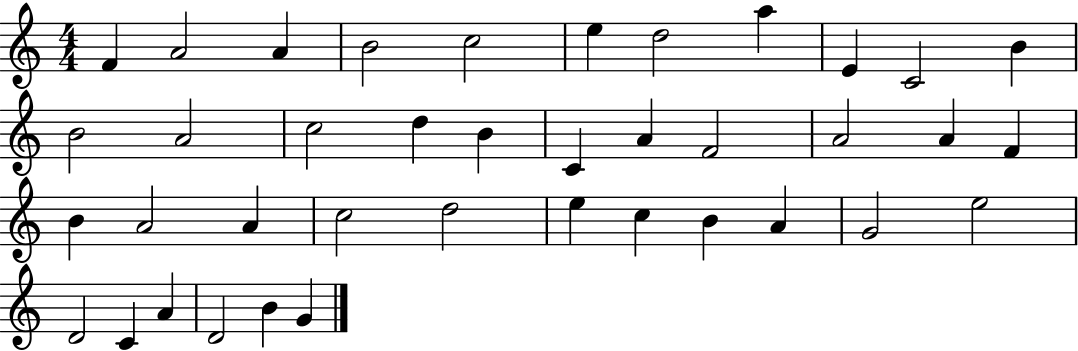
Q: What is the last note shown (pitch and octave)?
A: G4